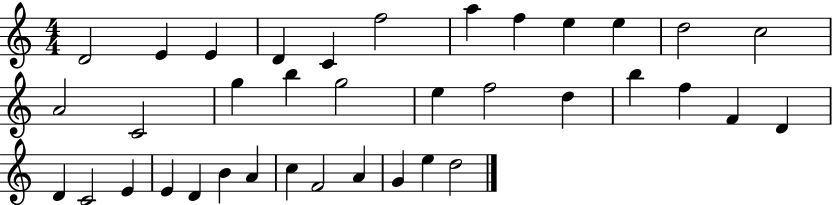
D4/h E4/q E4/q D4/q C4/q F5/h A5/q F5/q E5/q E5/q D5/h C5/h A4/h C4/h G5/q B5/q G5/h E5/q F5/h D5/q B5/q F5/q F4/q D4/q D4/q C4/h E4/q E4/q D4/q B4/q A4/q C5/q F4/h A4/q G4/q E5/q D5/h